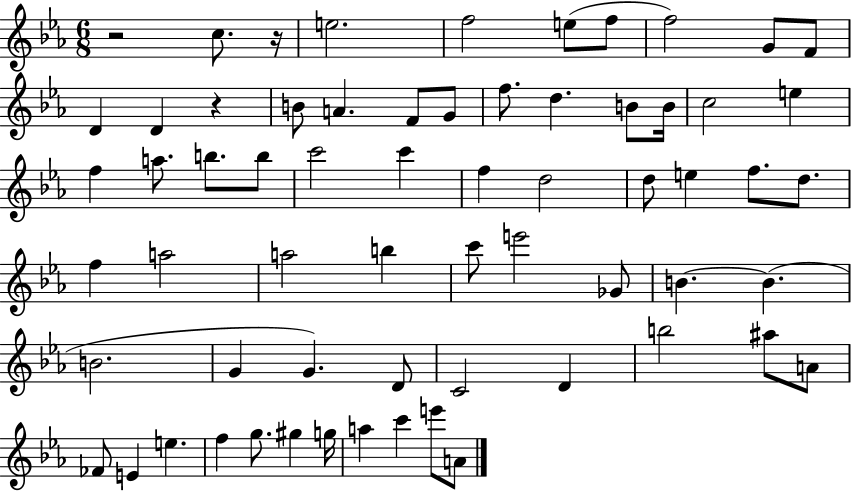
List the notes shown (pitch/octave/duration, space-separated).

R/h C5/e. R/s E5/h. F5/h E5/e F5/e F5/h G4/e F4/e D4/q D4/q R/q B4/e A4/q. F4/e G4/e F5/e. D5/q. B4/e B4/s C5/h E5/q F5/q A5/e. B5/e. B5/e C6/h C6/q F5/q D5/h D5/e E5/q F5/e. D5/e. F5/q A5/h A5/h B5/q C6/e E6/h Gb4/e B4/q. B4/q. B4/h. G4/q G4/q. D4/e C4/h D4/q B5/h A#5/e A4/e Fb4/e E4/q E5/q. F5/q G5/e. G#5/q G5/s A5/q C6/q E6/e A4/e